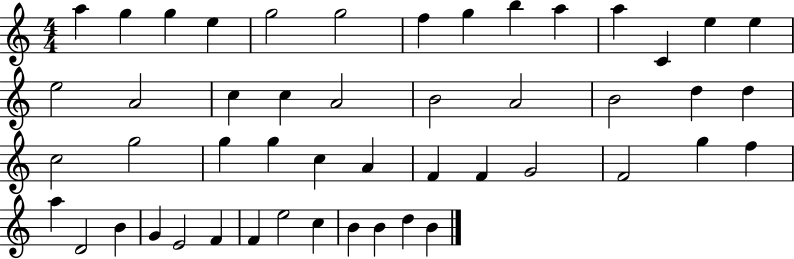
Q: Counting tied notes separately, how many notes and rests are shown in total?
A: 49